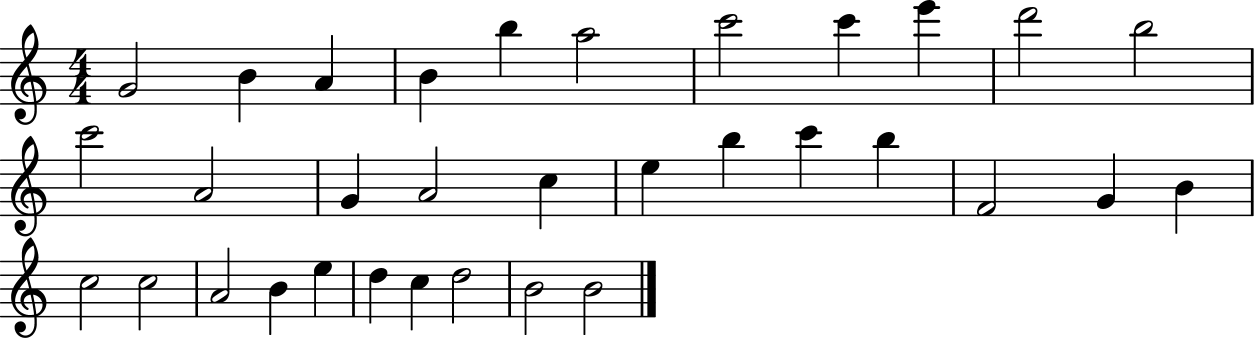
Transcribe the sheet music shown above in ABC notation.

X:1
T:
M:4/4
L:1/8
K:C
G4 B2 A2 | B2 b2 a4 | c'4 c'2 e'2 | d'4 b4 |
c'4 A4 | G2 A4 c2 | e2 b2 c'2 b2 | F4 G2 B2 |
c4 c4 | A4 B2 e2 | d2 c2 d4 | B4 B4 |]